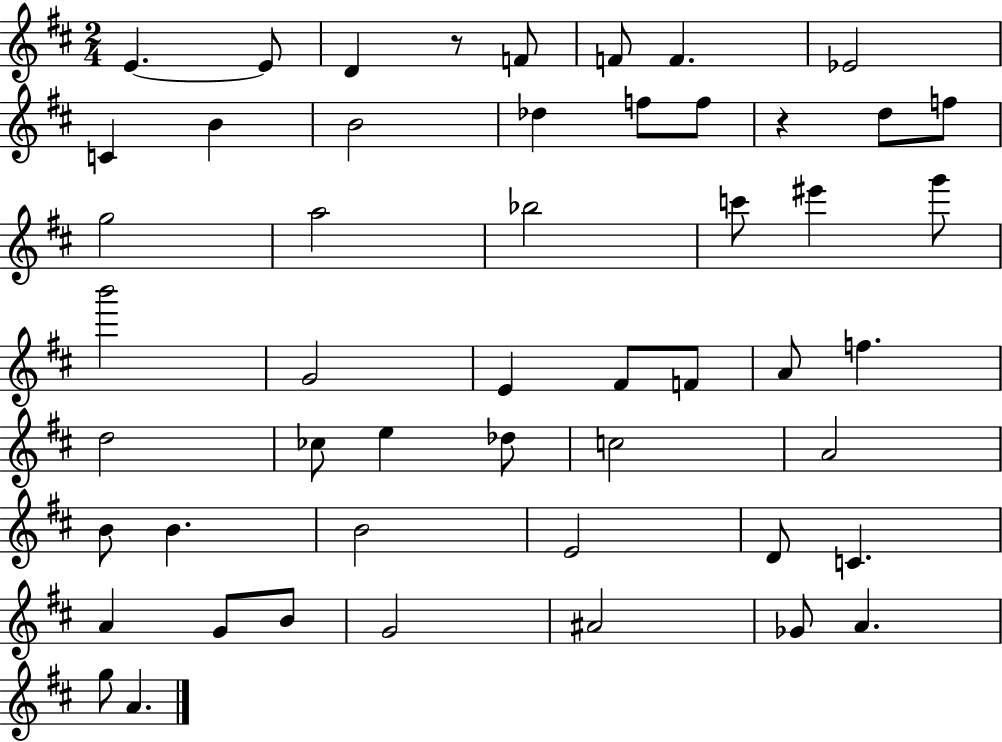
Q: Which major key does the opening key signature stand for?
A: D major